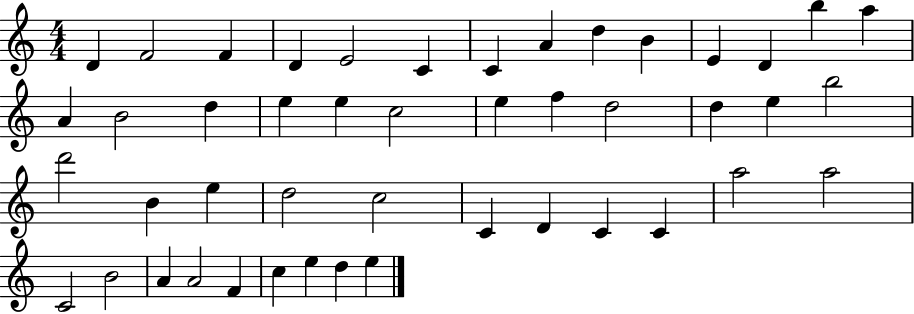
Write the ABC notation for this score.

X:1
T:
M:4/4
L:1/8
K:C
D2 F4 F2 | D2 E4 C2 | C2 A2 d2 B2 | E2 D2 b2 a2 |
A2 B4 d2 | e2 e2 c4 | e2 f2 d4 | d2 e2 b4 |
d'4 B2 e2 | d4 c4 | C2 D2 C2 C2 | a4 a4 |
C4 B4 | A2 A4 F2 | c2 e2 d2 e2 |]